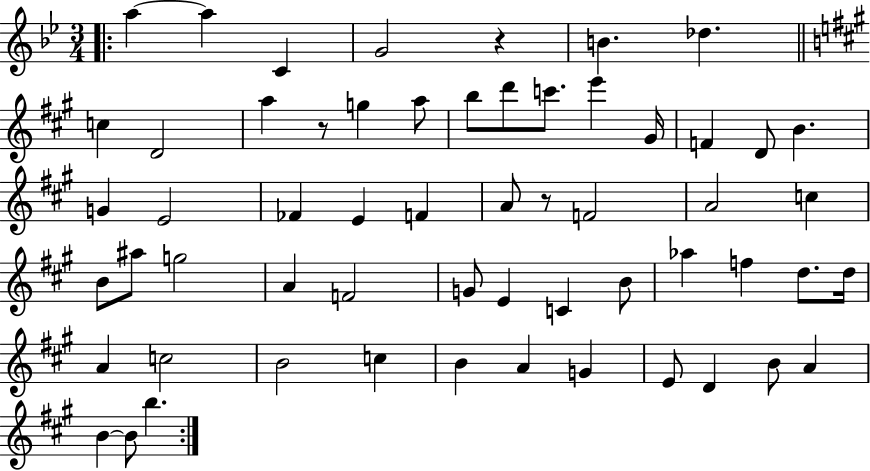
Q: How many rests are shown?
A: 3